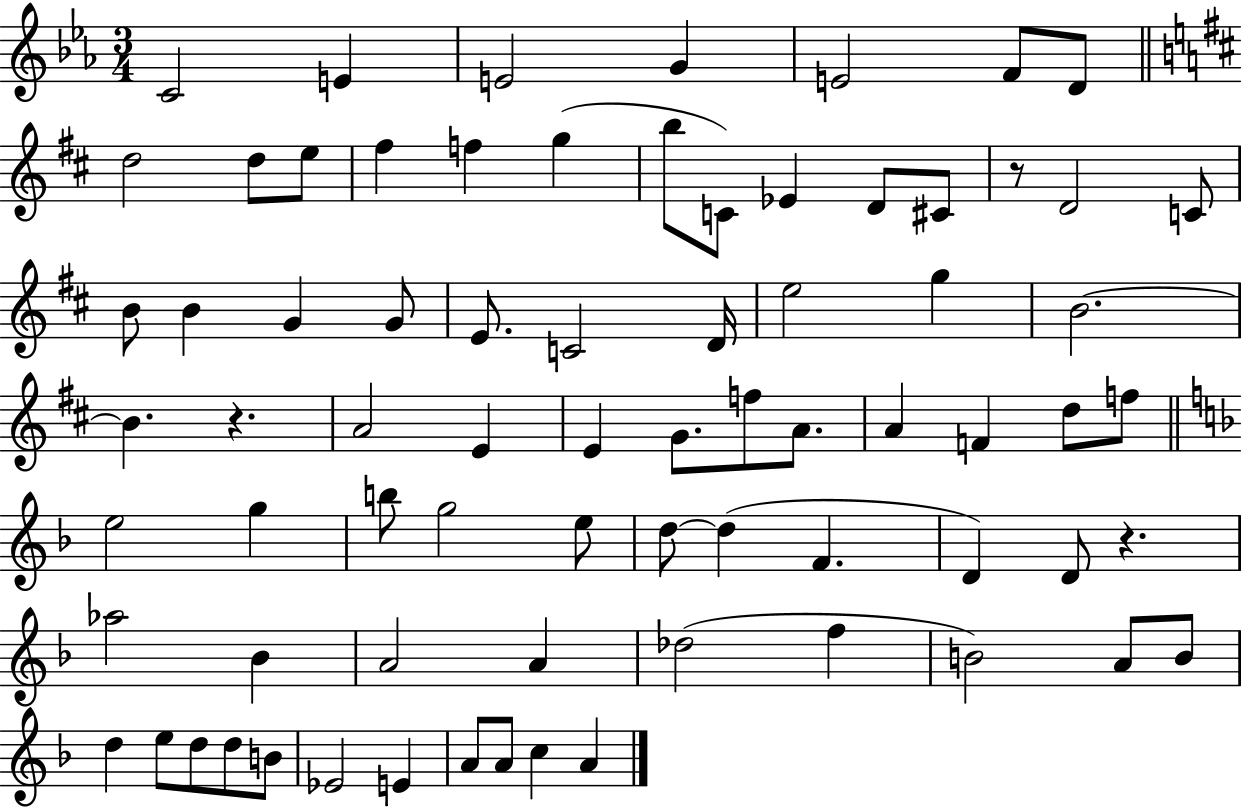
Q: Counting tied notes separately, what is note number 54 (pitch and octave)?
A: A4